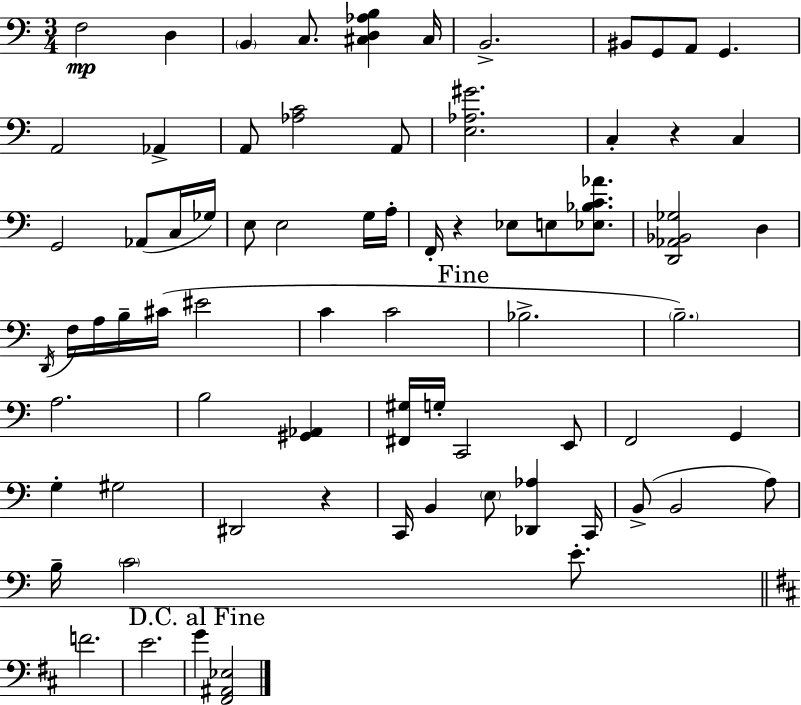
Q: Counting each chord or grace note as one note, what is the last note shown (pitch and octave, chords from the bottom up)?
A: [F#2,A#2,Eb3]